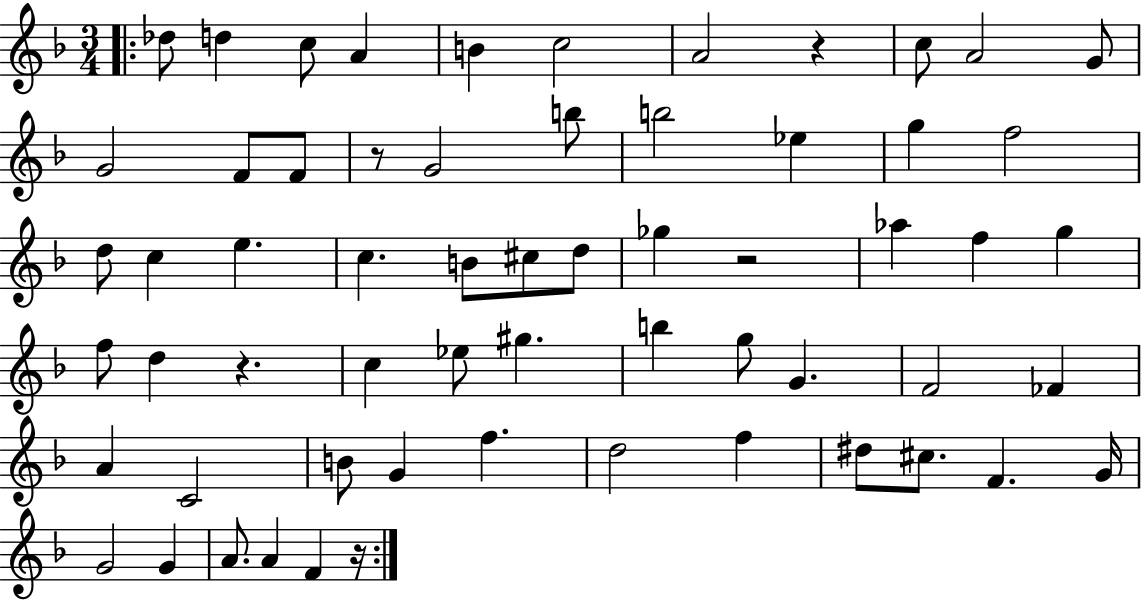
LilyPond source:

{
  \clef treble
  \numericTimeSignature
  \time 3/4
  \key f \major
  \repeat volta 2 { \bar ".|:" des''8 d''4 c''8 a'4 | b'4 c''2 | a'2 r4 | c''8 a'2 g'8 | \break g'2 f'8 f'8 | r8 g'2 b''8 | b''2 ees''4 | g''4 f''2 | \break d''8 c''4 e''4. | c''4. b'8 cis''8 d''8 | ges''4 r2 | aes''4 f''4 g''4 | \break f''8 d''4 r4. | c''4 ees''8 gis''4. | b''4 g''8 g'4. | f'2 fes'4 | \break a'4 c'2 | b'8 g'4 f''4. | d''2 f''4 | dis''8 cis''8. f'4. g'16 | \break g'2 g'4 | a'8. a'4 f'4 r16 | }
}